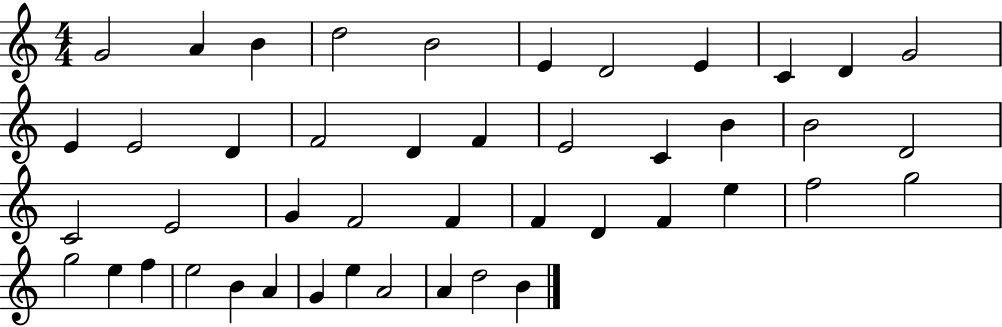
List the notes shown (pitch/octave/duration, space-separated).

G4/h A4/q B4/q D5/h B4/h E4/q D4/h E4/q C4/q D4/q G4/h E4/q E4/h D4/q F4/h D4/q F4/q E4/h C4/q B4/q B4/h D4/h C4/h E4/h G4/q F4/h F4/q F4/q D4/q F4/q E5/q F5/h G5/h G5/h E5/q F5/q E5/h B4/q A4/q G4/q E5/q A4/h A4/q D5/h B4/q